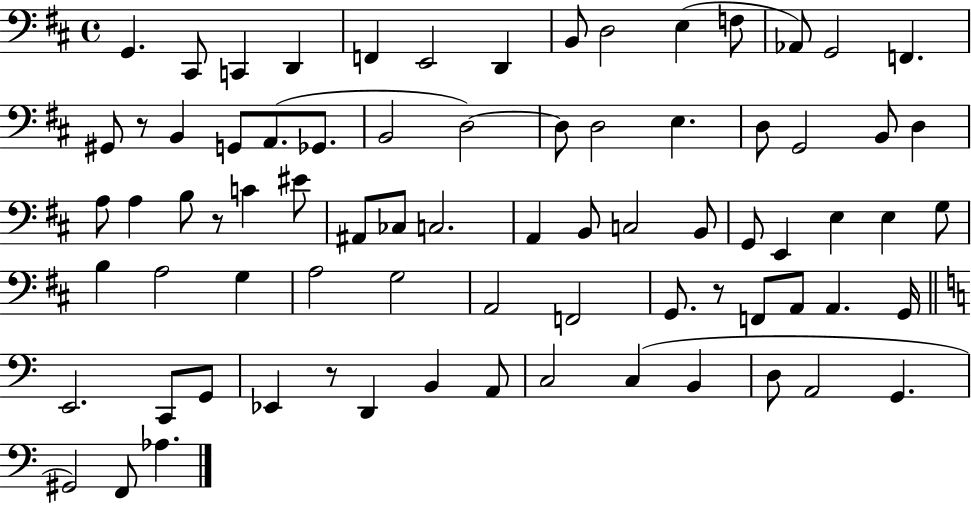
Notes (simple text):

G2/q. C#2/e C2/q D2/q F2/q E2/h D2/q B2/e D3/h E3/q F3/e Ab2/e G2/h F2/q. G#2/e R/e B2/q G2/e A2/e. Gb2/e. B2/h D3/h D3/e D3/h E3/q. D3/e G2/h B2/e D3/q A3/e A3/q B3/e R/e C4/q E#4/e A#2/e Cb3/e C3/h. A2/q B2/e C3/h B2/e G2/e E2/q E3/q E3/q G3/e B3/q A3/h G3/q A3/h G3/h A2/h F2/h G2/e. R/e F2/e A2/e A2/q. G2/s E2/h. C2/e G2/e Eb2/q R/e D2/q B2/q A2/e C3/h C3/q B2/q D3/e A2/h G2/q. G#2/h F2/e Ab3/q.